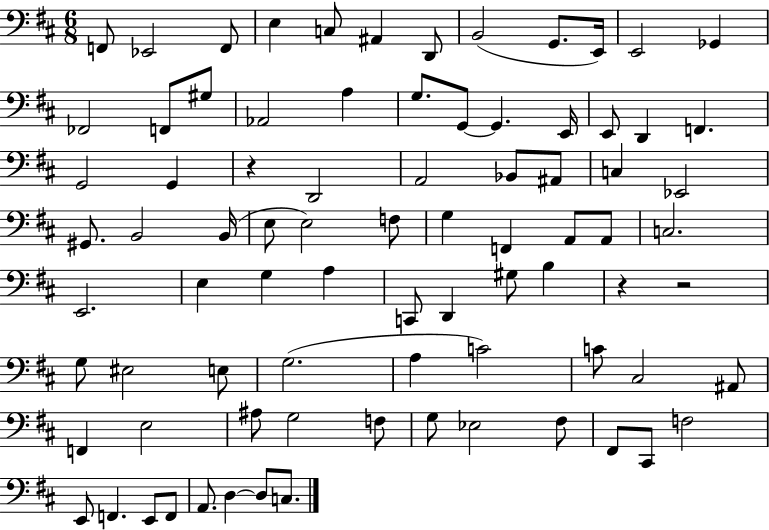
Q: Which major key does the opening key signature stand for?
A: D major